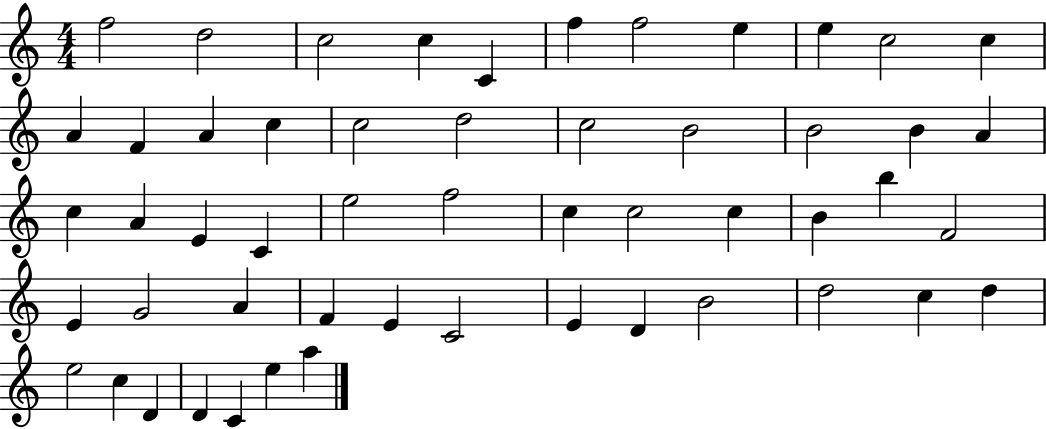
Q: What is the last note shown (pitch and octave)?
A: A5